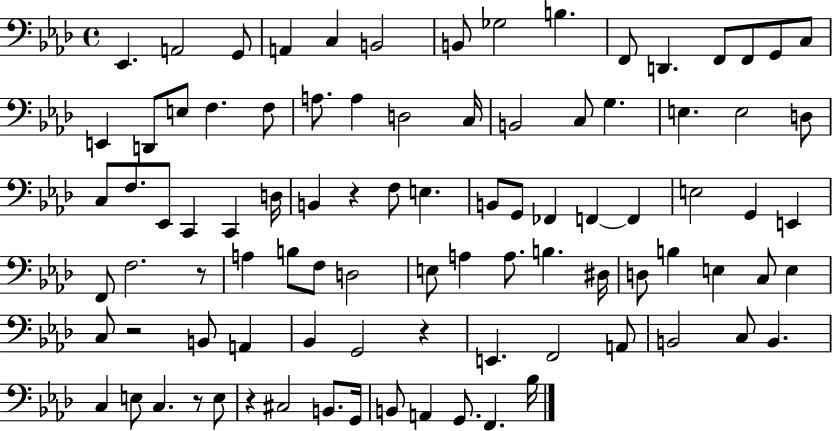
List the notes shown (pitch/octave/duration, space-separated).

Eb2/q. A2/h G2/e A2/q C3/q B2/h B2/e Gb3/h B3/q. F2/e D2/q. F2/e F2/e G2/e C3/e E2/q D2/e E3/e F3/q. F3/e A3/e. A3/q D3/h C3/s B2/h C3/e G3/q. E3/q. E3/h D3/e C3/e F3/e. Eb2/e C2/q C2/q D3/s B2/q R/q F3/e E3/q. B2/e G2/e Fb2/q F2/q F2/q E3/h G2/q E2/q F2/e F3/h. R/e A3/q B3/e F3/e D3/h E3/e A3/q A3/e. B3/q. D#3/s D3/e B3/q E3/q C3/e E3/q C3/e R/h B2/e A2/q Bb2/q G2/h R/q E2/q. F2/h A2/e B2/h C3/e B2/q. C3/q E3/e C3/q. R/e E3/e R/q C#3/h B2/e. G2/s B2/e A2/q G2/e. F2/q. Bb3/s